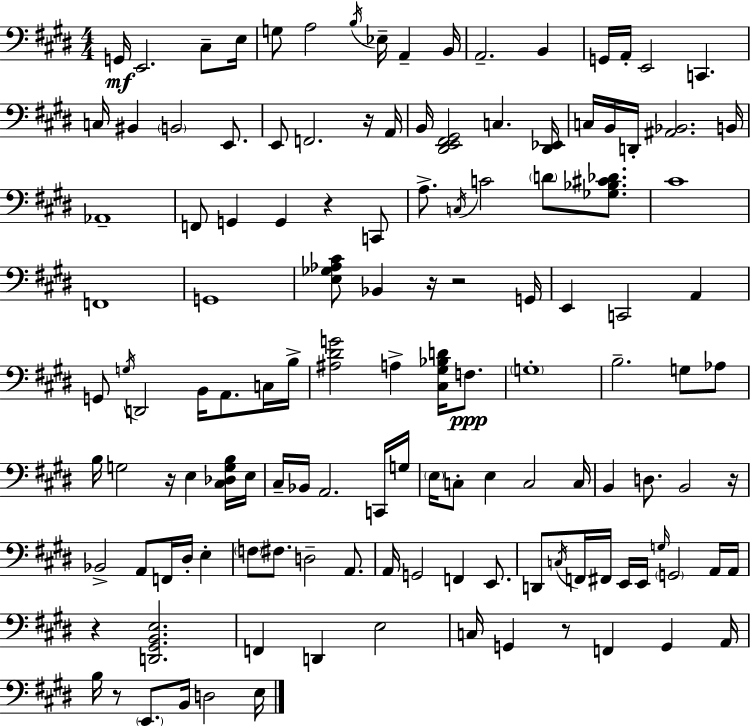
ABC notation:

X:1
T:
M:4/4
L:1/8
K:E clef=bass
!mf!=G,,/2 E,,6 !tenuto!C, E,/2 | =G, A,4 {/B,/2} !tenuto!_E,/2 !tenuto!A,,2 B,,/2 | !tenuto!A,,6 B,,2 | =G,,/2 .A,,/2 E,,4 =C,,3 |
=C,/2 ^B,,2 =B,,4 E,,3/2 | E,, =F,,6 z/2 A,,/2 | B,,/2 [D,,E,,F,,G,,]4 =C,3 [D,,_E,,]/2 | =C,/2 B,,/2 .=D,,/2 [^A,,_B,,]6 =B,,/2 |
!tenuto!_A,,8 | =F,, =G,,2 =G,,2 z2 =C,, | !accent!A,3/2 {/=C,/2} =C4 =D [_G,_B,^C_D]3/2 | C8 |
=F,,8 | =G,,8 | [E,_G,_A,C] _B,,2 z/2 z4 =G,,/2 | E,,2 =C,,4 A,,2 |
=G,, {/=G,/2} =D,,4 B,,/2 A,,3/2 =C,/2 !accent!B,/2 | [^A,D=G]4 !accent!=A,2 [C,^G,_B,=D]/2 !ppp!=F,3/2 | .=G,8 | !tenuto!B,6 =G, _A, |
B,/2 =G,4 z/2 E,2 [C,_D,=G,B,]/2 E,/2 | !tenuto!C,/2 _B,,/2 A,,6 =C,,/2 =G,/2 | E,/2 .=C, E,2 =C,4 =C,/2 | B,,2 =D,3/2 B,,4 z/2 |
!accent!_B,,4 A,, =F,,/2 .D,/2 .E,2 | =F, ^F,3/2 !tenuto!=D,4 A,,3/2 | A,,/2 =G,,4 =F,,2 E,,3/2 | =D,, {/=C,/2} =F,,/2 ^F,,/2 E,,/2 E,,/2 {=G,/2} =G,,4 A,,/2 A,,/2 |
z2 [=D,,G,,B,,E,]6 | =F,,2 =D,,2 E,4 | =C,/2 =G,,2 z =F,,2 =G,,2 A,,/2 | B,/2 z E,,3/2 B,,/2 =D,4 E,/2 |]